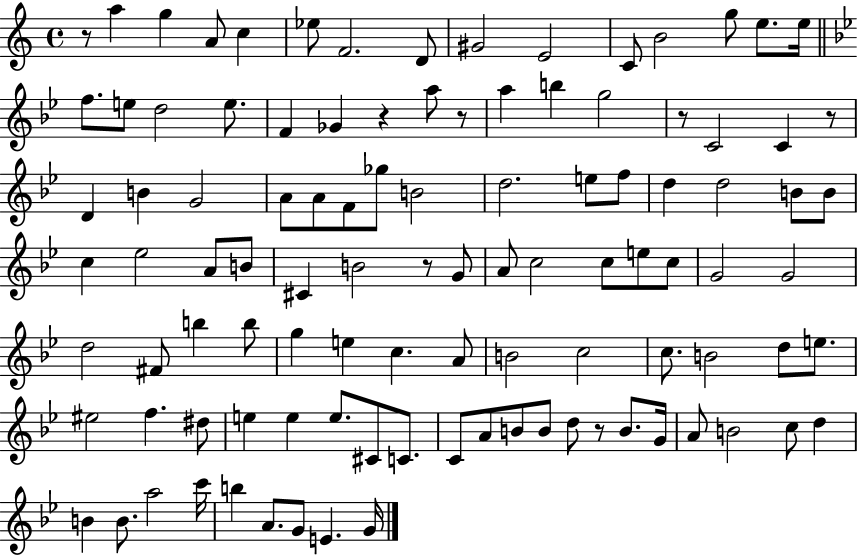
{
  \clef treble
  \time 4/4
  \defaultTimeSignature
  \key c \major
  r8 a''4 g''4 a'8 c''4 | ees''8 f'2. d'8 | gis'2 e'2 | c'8 b'2 g''8 e''8. e''16 | \break \bar "||" \break \key g \minor f''8. e''8 d''2 e''8. | f'4 ges'4 r4 a''8 r8 | a''4 b''4 g''2 | r8 c'2 c'4 r8 | \break d'4 b'4 g'2 | a'8 a'8 f'8 ges''8 b'2 | d''2. e''8 f''8 | d''4 d''2 b'8 b'8 | \break c''4 ees''2 a'8 b'8 | cis'4 b'2 r8 g'8 | a'8 c''2 c''8 e''8 c''8 | g'2 g'2 | \break d''2 fis'8 b''4 b''8 | g''4 e''4 c''4. a'8 | b'2 c''2 | c''8. b'2 d''8 e''8. | \break eis''2 f''4. dis''8 | e''4 e''4 e''8. cis'8 c'8. | c'8 a'8 b'8 b'8 d''8 r8 b'8. g'16 | a'8 b'2 c''8 d''4 | \break b'4 b'8. a''2 c'''16 | b''4 a'8. g'8 e'4. g'16 | \bar "|."
}